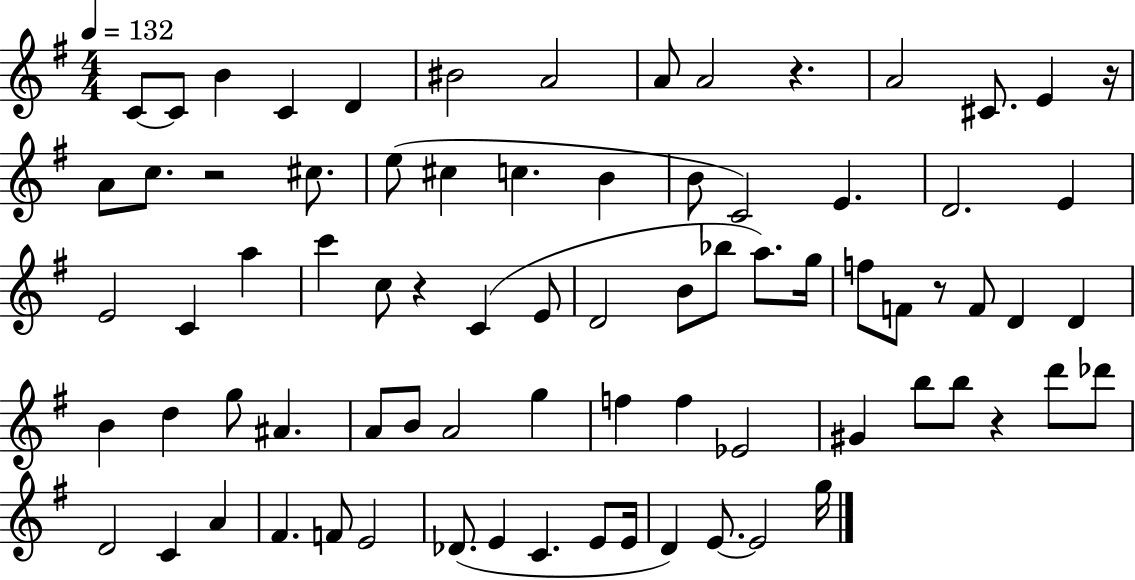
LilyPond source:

{
  \clef treble
  \numericTimeSignature
  \time 4/4
  \key g \major
  \tempo 4 = 132
  c'8~ c'8 b'4 c'4 d'4 | bis'2 a'2 | a'8 a'2 r4. | a'2 cis'8. e'4 r16 | \break a'8 c''8. r2 cis''8. | e''8( cis''4 c''4. b'4 | b'8 c'2) e'4. | d'2. e'4 | \break e'2 c'4 a''4 | c'''4 c''8 r4 c'4( e'8 | d'2 b'8 bes''8 a''8.) g''16 | f''8 f'8 r8 f'8 d'4 d'4 | \break b'4 d''4 g''8 ais'4. | a'8 b'8 a'2 g''4 | f''4 f''4 ees'2 | gis'4 b''8 b''8 r4 d'''8 des'''8 | \break d'2 c'4 a'4 | fis'4. f'8 e'2 | des'8.( e'4 c'4. e'8 e'16 | d'4) e'8.~ e'2 g''16 | \break \bar "|."
}